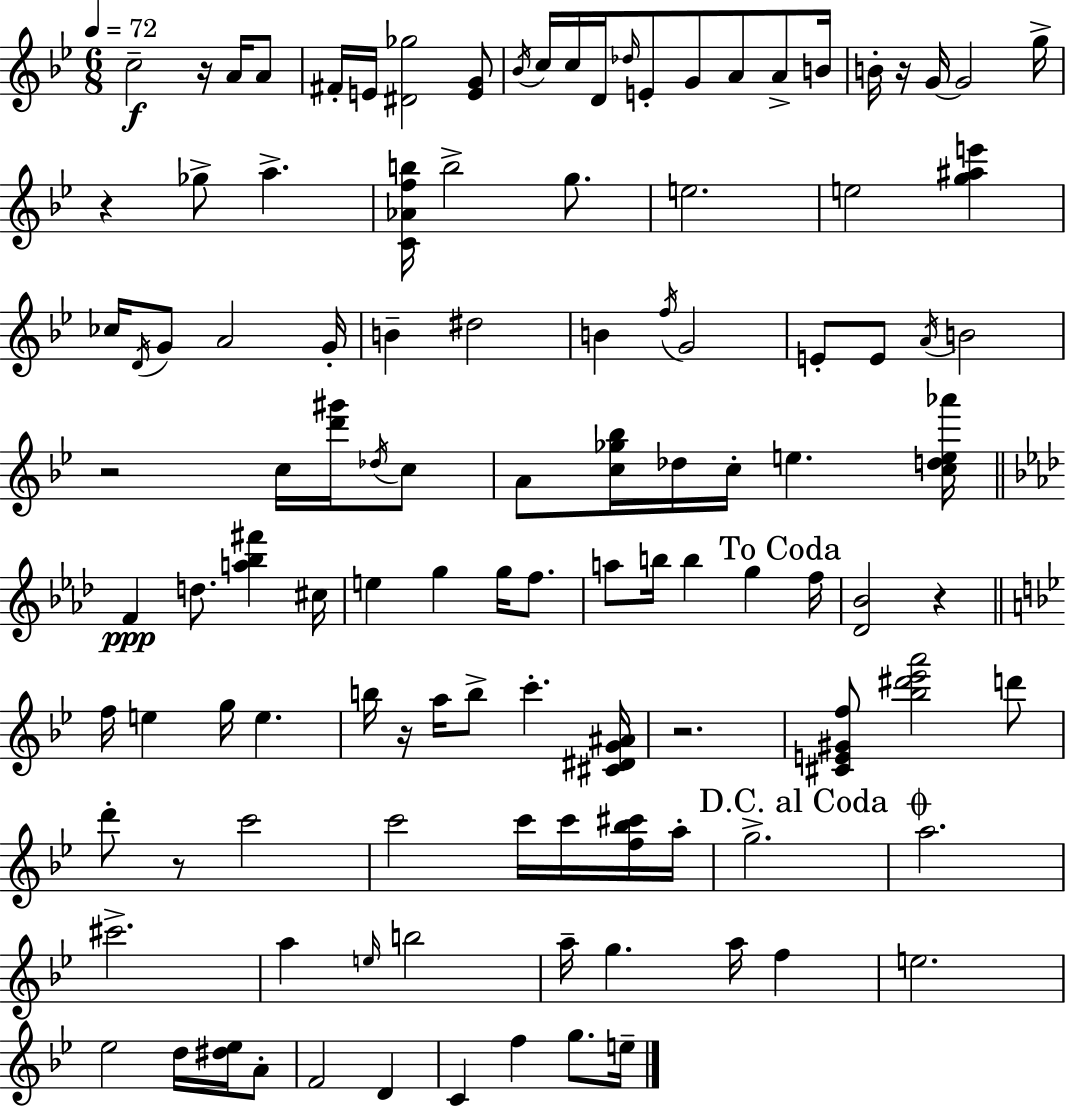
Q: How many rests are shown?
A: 8